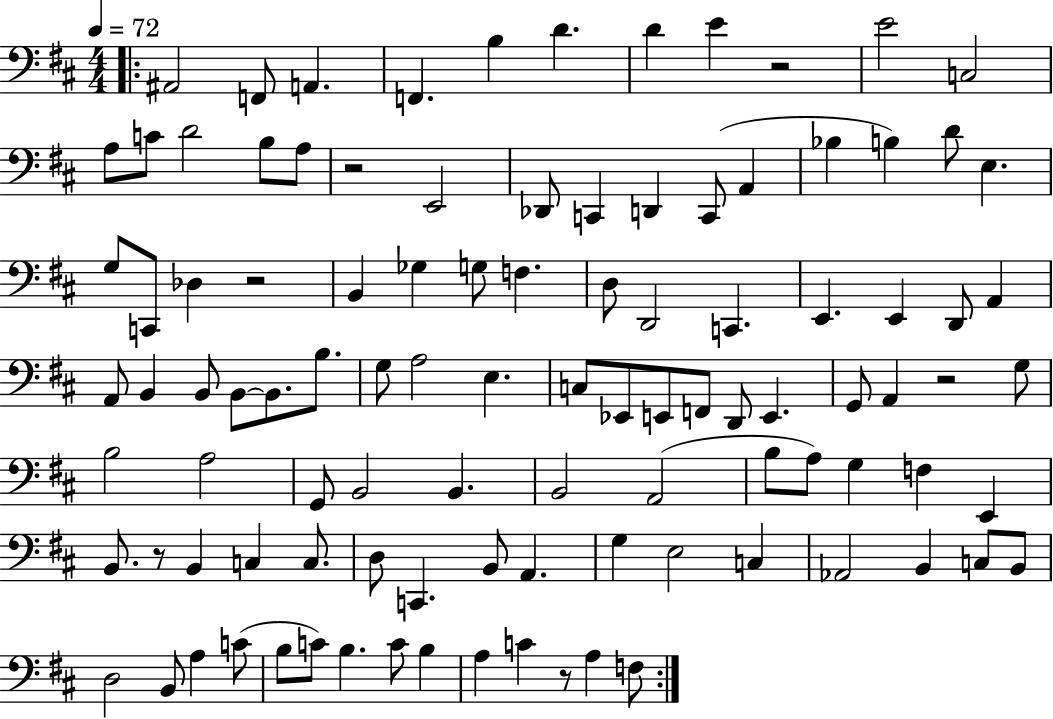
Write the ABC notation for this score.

X:1
T:
M:4/4
L:1/8
Q:1/4=72
K:D clef=bass
|: ^A,,4 =F,, =A,,3 | =F,,3 B,2 D3 | D2 E2 z4 | E4 =C,4 |
A, =C D4 B, A, | z4 E,,4 | _D,, =C,,2 =D,,2 (=C,, A,,2 | _B,2 =B,2) D E,3 |
G, =C,, _D,2 z4 | B,,2 _G,2 =G, =F,3 | D, D,,4 =C,,3 | E,,3 E,,2 D,, A,,2 |
A,, B,,2 B,, B,,- B,,3/2 B,3/2 | G, A,4 E,3 | =C, _E,, =E,, =F,, D,, =E,,3 | G,, A,,2 z4 G, |
B,4 A,4 | G,, B,,4 B,,3 | B,,4 (A,,4 | B, A,) G,2 =F,2 E,,2 |
B,,3/2 z B,,2 =C,2 =C,3/2 | D, =C,,3 B,, A,,3 | G,2 E,4 =C,2 | _A,,4 B,,2 =C, B,, |
D,4 B,, A,2 (=C | B, =C) B,3 =C B,2 | A,2 =C2 z A,2 =F, :|